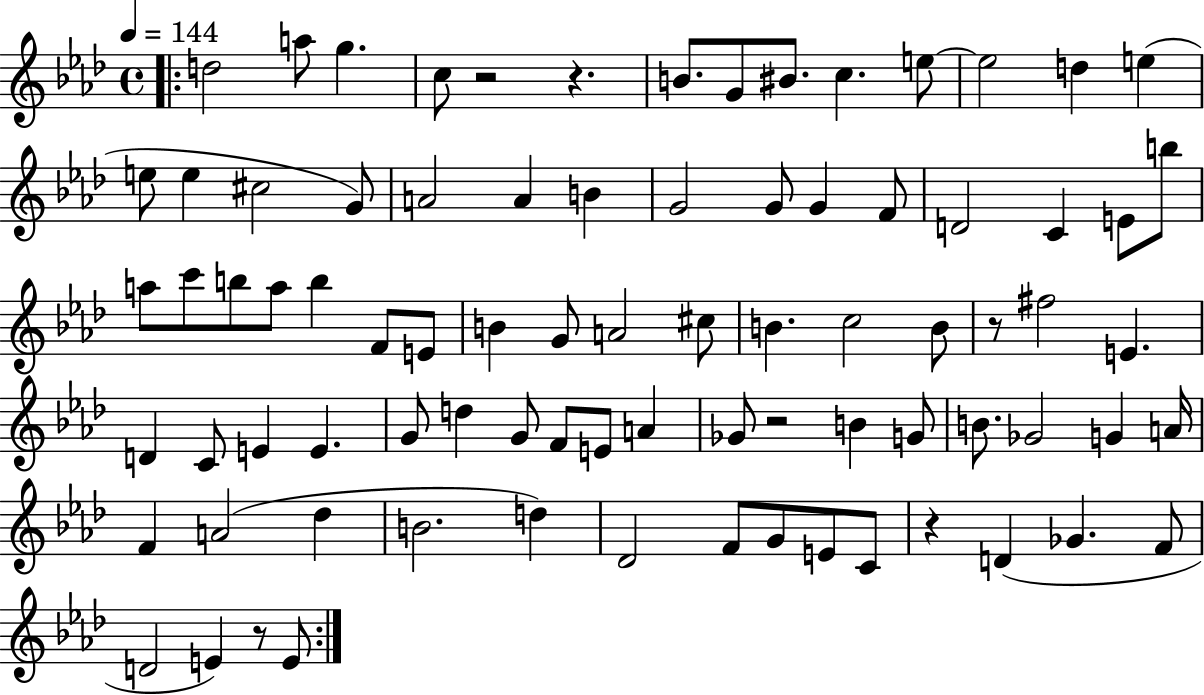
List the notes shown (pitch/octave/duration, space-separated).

D5/h A5/e G5/q. C5/e R/h R/q. B4/e. G4/e B#4/e. C5/q. E5/e E5/h D5/q E5/q E5/e E5/q C#5/h G4/e A4/h A4/q B4/q G4/h G4/e G4/q F4/e D4/h C4/q E4/e B5/e A5/e C6/e B5/e A5/e B5/q F4/e E4/e B4/q G4/e A4/h C#5/e B4/q. C5/h B4/e R/e F#5/h E4/q. D4/q C4/e E4/q E4/q. G4/e D5/q G4/e F4/e E4/e A4/q Gb4/e R/h B4/q G4/e B4/e. Gb4/h G4/q A4/s F4/q A4/h Db5/q B4/h. D5/q Db4/h F4/e G4/e E4/e C4/e R/q D4/q Gb4/q. F4/e D4/h E4/q R/e E4/e